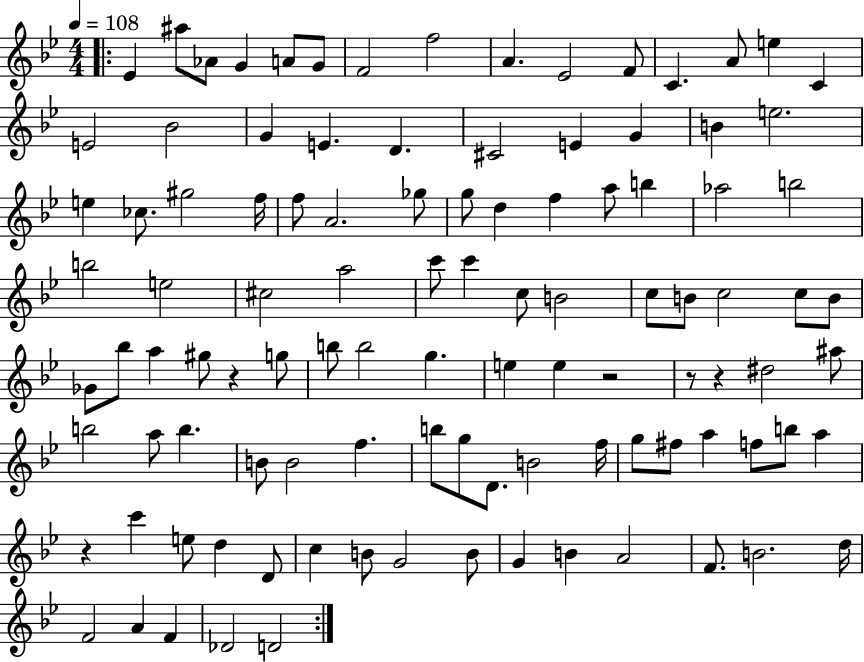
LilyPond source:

{
  \clef treble
  \numericTimeSignature
  \time 4/4
  \key bes \major
  \tempo 4 = 108
  \repeat volta 2 { \bar ".|:" ees'4 ais''8 aes'8 g'4 a'8 g'8 | f'2 f''2 | a'4. ees'2 f'8 | c'4. a'8 e''4 c'4 | \break e'2 bes'2 | g'4 e'4. d'4. | cis'2 e'4 g'4 | b'4 e''2. | \break e''4 ces''8. gis''2 f''16 | f''8 a'2. ges''8 | g''8 d''4 f''4 a''8 b''4 | aes''2 b''2 | \break b''2 e''2 | cis''2 a''2 | c'''8 c'''4 c''8 b'2 | c''8 b'8 c''2 c''8 b'8 | \break ges'8 bes''8 a''4 gis''8 r4 g''8 | b''8 b''2 g''4. | e''4 e''4 r2 | r8 r4 dis''2 ais''8 | \break b''2 a''8 b''4. | b'8 b'2 f''4. | b''8 g''8 d'8. b'2 f''16 | g''8 fis''8 a''4 f''8 b''8 a''4 | \break r4 c'''4 e''8 d''4 d'8 | c''4 b'8 g'2 b'8 | g'4 b'4 a'2 | f'8. b'2. d''16 | \break f'2 a'4 f'4 | des'2 d'2 | }
}